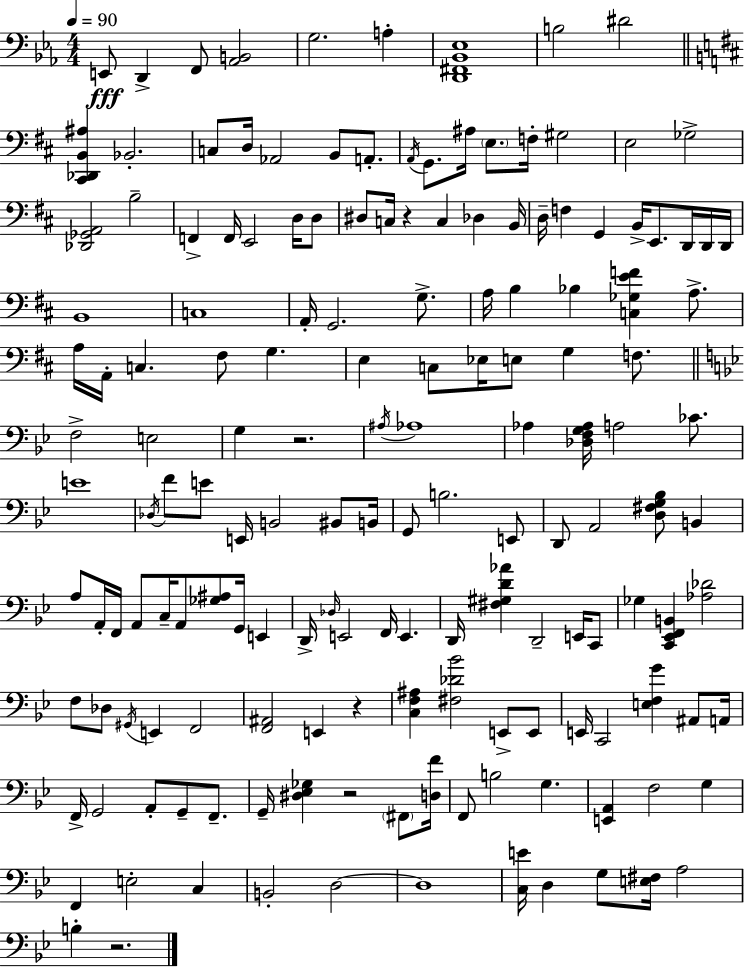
{
  \clef bass
  \numericTimeSignature
  \time 4/4
  \key c \minor
  \tempo 4 = 90
  e,8\fff d,4-> f,8 <aes, b,>2 | g2. a4-. | <d, fis, bes, ees>1 | b2 dis'2 | \break \bar "||" \break \key d \major <cis, des, b, ais>4 bes,2.-. | c8 d16 aes,2 b,8 a,8.-. | \acciaccatura { a,16 } g,8. ais16 \parenthesize e8. f16-. gis2 | e2 ges2-> | \break <des, ges, a,>2 b2-- | f,4-> f,16 e,2 d16 d8 | dis8 c16 r4 c4 des4 b,16 | d16-- f4 g,4 b,16-> e,8. d,16 d,16 d,16 | \break b,1 | c1 | a,16-. g,2. g8.-> | a16 b4 bes4 <c ges e' f'>4 a8.-> | \break a16 a,16-. c4. fis8 g4. | e4 c8 ees16 e8 g4 f8. | \bar "||" \break \key g \minor f2-> e2 | g4 r2. | \acciaccatura { ais16 } aes1 | aes4 <des f g aes>16 a2 ces'8. | \break e'1 | \acciaccatura { des16 } f'8 e'8 e,16 b,2 bis,8 b,16 | g,8 b2. e,8 | d,8 a,2 <d fis g bes>8 b,4 | \break a8 a,16-. f,16 a,8 c16-- a,8 <ges ais>8 g,16 e,4 | d,16-> \grace { des16 } e,2 f,16 e,4. | d,16 <fis gis d' aes'>4 d,2-- e,16 c,8 | ges4 <c, ees, f, b,>4 <aes des'>2 | \break f8 des8 \acciaccatura { gis,16 } e,4 f,2 | <f, ais,>2 e,4 r4 | <c f ais>4 <fis des' bes'>2 e,8-> e,8 | e,16 c,2 <e f g'>4 ais,8 a,16 | \break f,16-> g,2 a,8-. g,8-- f,8.-- | g,16-- <dis ees ges>4 r2 \parenthesize fis,8 <d f'>16 | f,8 b2 g4. | <e, a,>4 f2 g4 | \break f,4 e2-. c4 | b,2-. d2~ | d1 | <c e'>16 d4 g8 <e fis>16 a2 | \break b4-. r2. | \bar "|."
}